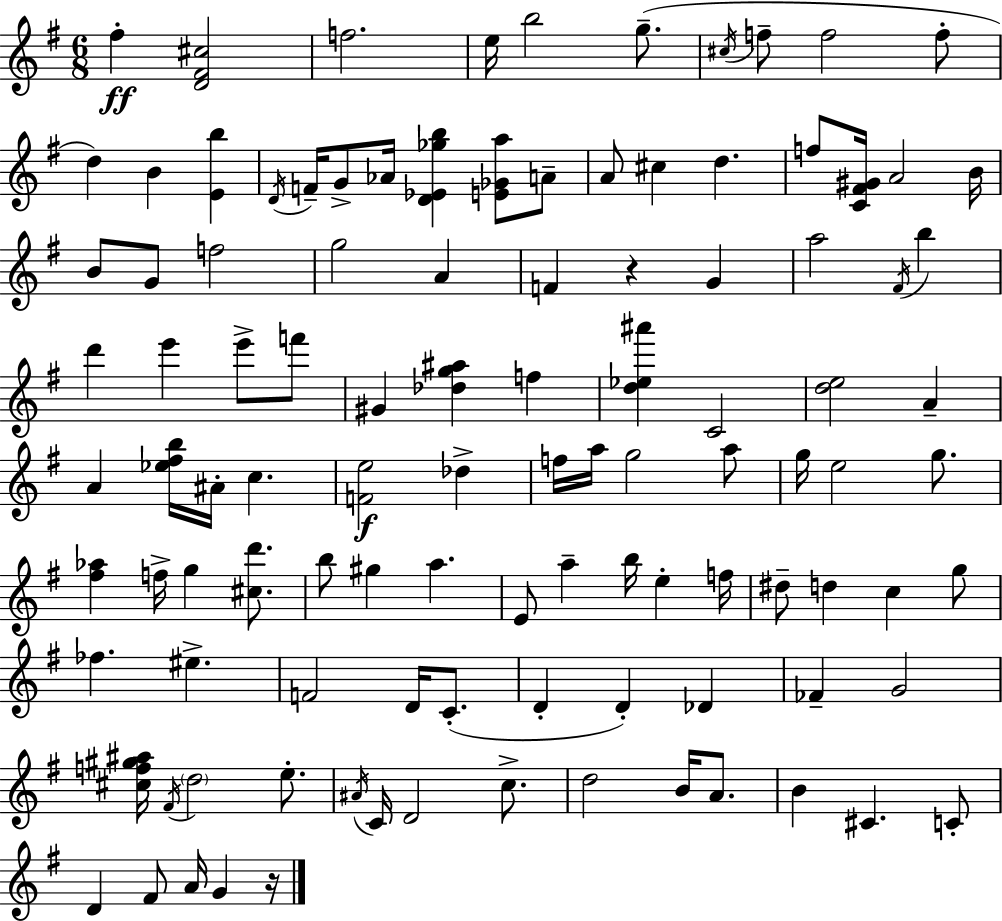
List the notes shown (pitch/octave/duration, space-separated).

F#5/q [D4,F#4,C#5]/h F5/h. E5/s B5/h G5/e. {C#5/s} F5/e F5/h F5/e D5/q B4/q [E4,B5]/q {D4/s} F4/s G4/e Ab4/s [D4,Eb4,Gb5,B5]/q [E4,Gb4,A5]/e A4/e A4/e C#5/q D5/q. F5/e [C4,F#4,G#4]/s A4/h B4/s B4/e G4/e F5/h G5/h A4/q F4/q R/q G4/q A5/h {F#4/s} B5/q D6/q E6/q E6/e F6/e G#4/q [Db5,G5,A#5]/q F5/q [D5,Eb5,A#6]/q C4/h [D5,E5]/h A4/q A4/q [Eb5,F#5,B5]/s A#4/s C5/q. [F4,E5]/h Db5/q F5/s A5/s G5/h A5/e G5/s E5/h G5/e. [F#5,Ab5]/q F5/s G5/q [C#5,D6]/e. B5/e G#5/q A5/q. E4/e A5/q B5/s E5/q F5/s D#5/e D5/q C5/q G5/e Fb5/q. E#5/q. F4/h D4/s C4/e. D4/q D4/q Db4/q Fb4/q G4/h [C#5,F5,G#5,A#5]/s {F#4/s} D5/h E5/e. {A#4/s} C4/s D4/h C5/e. D5/h B4/s A4/e. B4/q C#4/q. C4/e D4/q F#4/e A4/s G4/q R/s